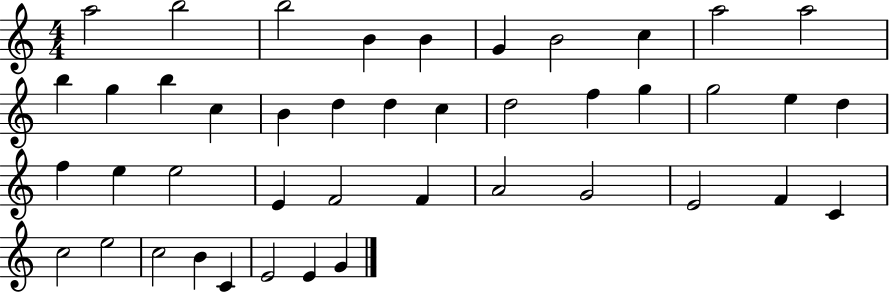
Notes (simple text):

A5/h B5/h B5/h B4/q B4/q G4/q B4/h C5/q A5/h A5/h B5/q G5/q B5/q C5/q B4/q D5/q D5/q C5/q D5/h F5/q G5/q G5/h E5/q D5/q F5/q E5/q E5/h E4/q F4/h F4/q A4/h G4/h E4/h F4/q C4/q C5/h E5/h C5/h B4/q C4/q E4/h E4/q G4/q